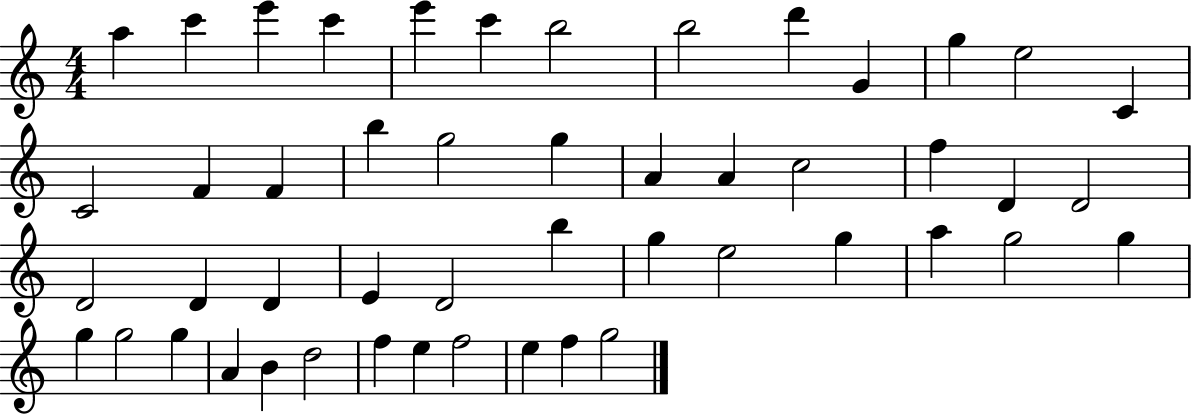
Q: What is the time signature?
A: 4/4